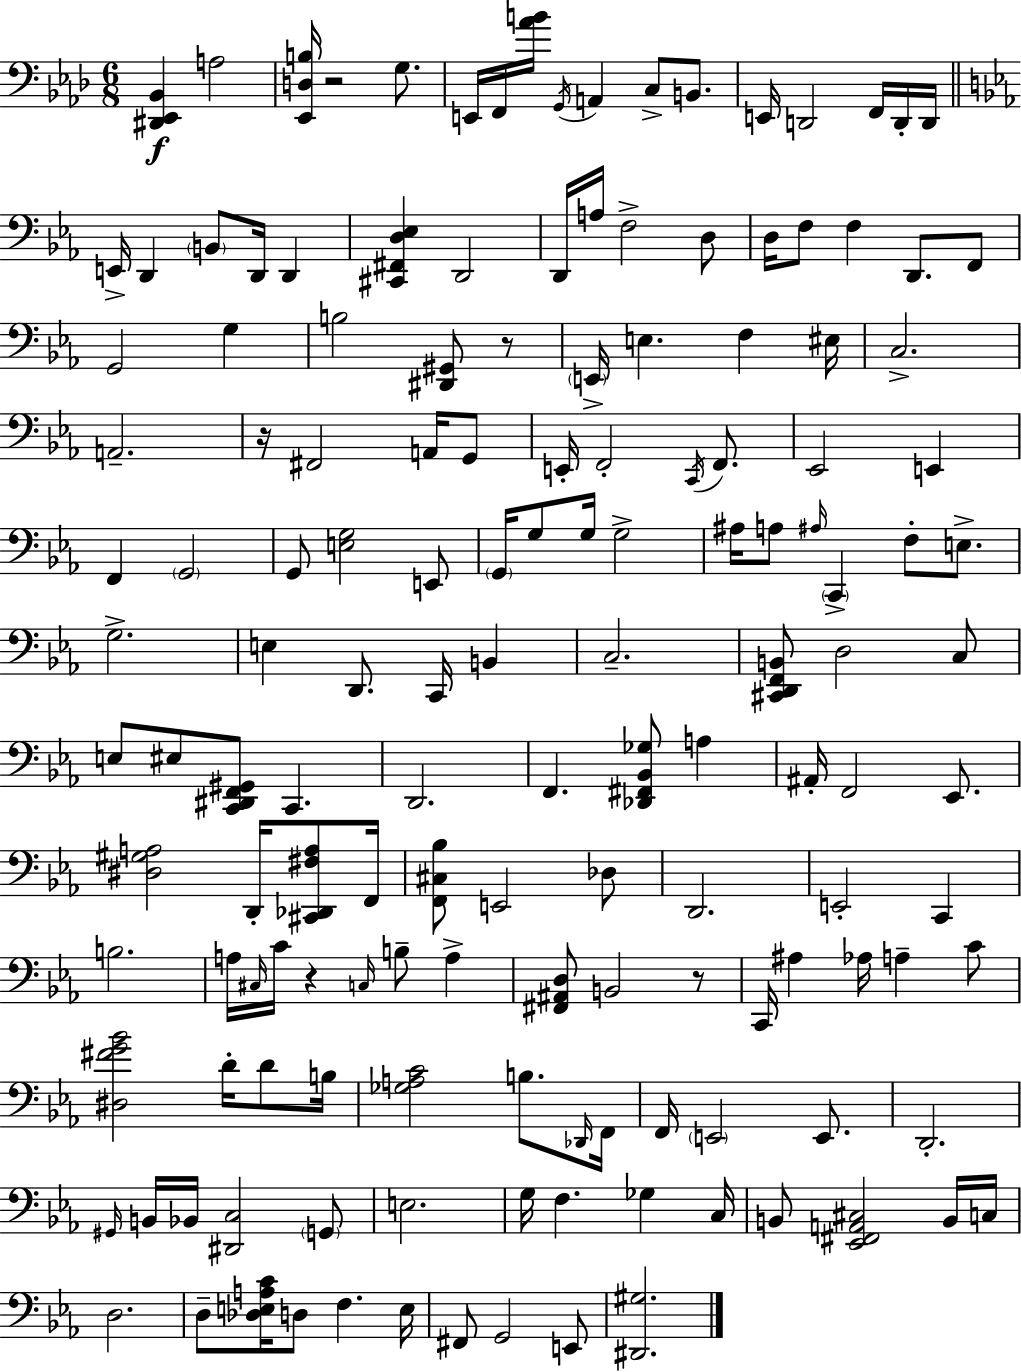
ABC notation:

X:1
T:
M:6/8
L:1/8
K:Fm clef=bass
!f![^D,,E,,B,,]2 =A,4 | [E,,=D,=B,]/2 z4 G,3/2 | =E,,/2 F,,/2 [A=B]/2 {/G,,/2} =A,,2 !accent!C, =B,,3/2 | =E,,/2 =D,,4 F,,/2 .=D,,/2 =D,,/2 ||
K:Cm clef=bass
!accent!=E,,/2 D,,2 =B,, D,,/2 D,,2 | [^C,,^F,,D,E,]2 D,,4 | D,,/2 =A,/2 !accent!F,4 D, | D,/2 F, F,2 D,,3/2 F,, |
G,,4 G,2 | =B,4 [^D,,^G,,] z | !accent!=E,,/2 =E,3 F,2 ^E,/2 | !accent!C,6 |
!tenuto!=A,,6 | z/2 ^F,,4 =A,,/2 G,, | .=E,,/2 .F,,4 {/C,,/2} F,,3/2 | E,,4 =E,,2 |
F,,2 G,,4 | G,, [=E,G,]4 =E,, | G,,/2 G, G,/2 !accent!G,4 | ^A,/2 =A, {^A,/2} !accent!C,,2 .F, !accent!=E,3/2 |
!accent!G,6 | =E,2 D,,3/2 C,,/2 =B,,2 | !tenuto!C,6 | [^C,,D,,F,,=B,,] D,4 =C, |
=E, ^E, [C,,^D,,F,,^G,,] C,,3 | D,,6 | F,,3 [_D,,^F,,B,,_G,] =A,2 | .^A,,/2 F,,4 E,,3/2 |
[^D,^G,=A,]4 .=D,,/2 [^C,,_D,,^F,=A,] =F,,/2 | [F,,^C,B,] =E,,4 _D, | D,,6 | .=E,,4 C,,2 |
=B,6 | =A,/2 {^C,/2} =C/2 z2 {=C,/2} !tenuto!=B, !accent!=A,2 | [^F,,^A,,D,] =B,,4 z | C,,/2 ^A,2 _A,/2 !tenuto!=A,2 C |
[^D,^FGB]4 .=D/2 =D =B,/2 | [_G,=A,C]4 =B,3/2 {_D,,/2} F,,/2 | F,,/2 =E,,4 =E,,3/2 | .D,,6 |
{^G,,/2} =B,,/2 _B,,/2 [^D,,C,]4 =G,, | =E,6 | G,/2 F,3 _G,2 C,/2 | =B,, [E,,^F,,=A,,^C,]4 =B,,/2 =C,/2 |
D,6 | !tenuto!D, [_D,=E,=A,C]/2 =D, F,3 =E,/2 | ^F,, G,,4 =E,, | [^D,,^G,]6 |]